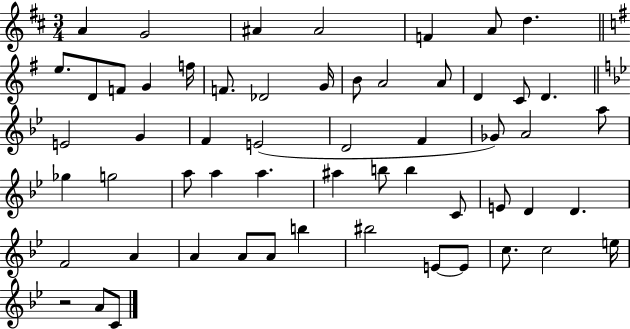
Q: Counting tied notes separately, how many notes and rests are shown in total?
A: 57